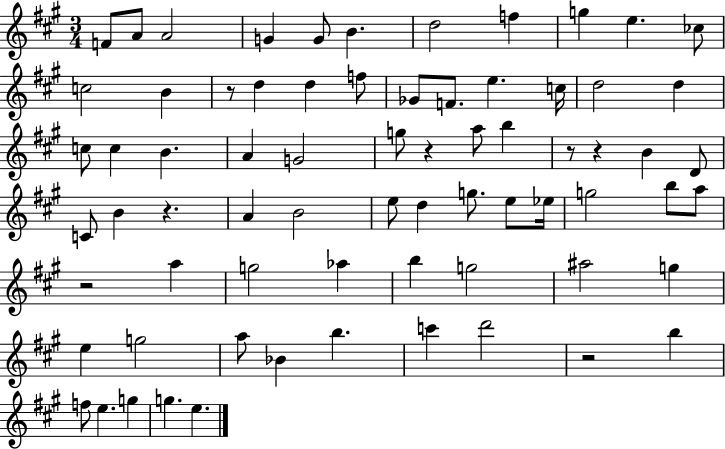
{
  \clef treble
  \numericTimeSignature
  \time 3/4
  \key a \major
  f'8 a'8 a'2 | g'4 g'8 b'4. | d''2 f''4 | g''4 e''4. ces''8 | \break c''2 b'4 | r8 d''4 d''4 f''8 | ges'8 f'8. e''4. c''16 | d''2 d''4 | \break c''8 c''4 b'4. | a'4 g'2 | g''8 r4 a''8 b''4 | r8 r4 b'4 d'8 | \break c'8 b'4 r4. | a'4 b'2 | e''8 d''4 g''8. e''8 ees''16 | g''2 b''8 a''8 | \break r2 a''4 | g''2 aes''4 | b''4 g''2 | ais''2 g''4 | \break e''4 g''2 | a''8 bes'4 b''4. | c'''4 d'''2 | r2 b''4 | \break f''8 e''4. g''4 | g''4. e''4. | \bar "|."
}